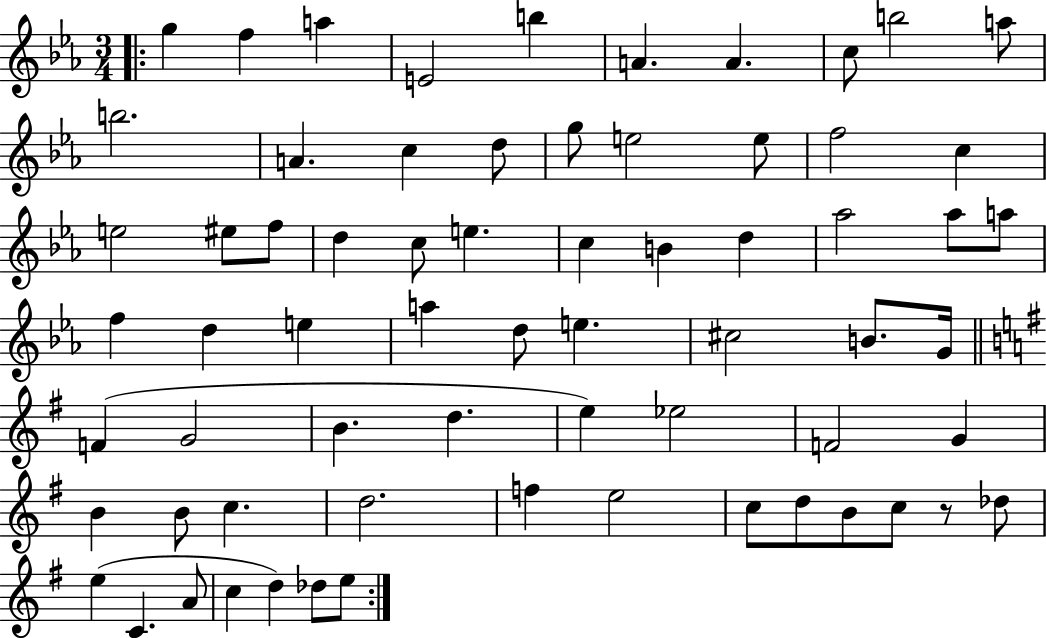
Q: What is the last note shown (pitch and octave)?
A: E5